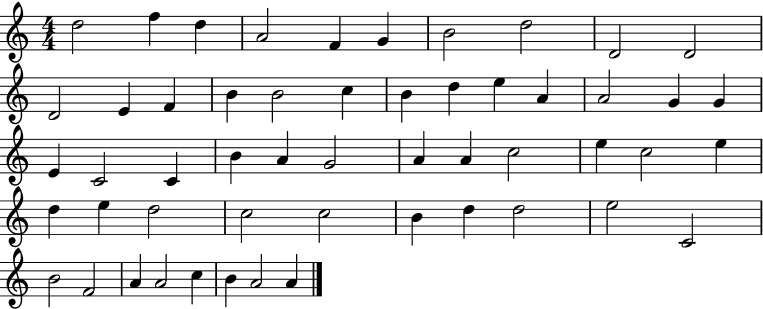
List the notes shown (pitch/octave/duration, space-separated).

D5/h F5/q D5/q A4/h F4/q G4/q B4/h D5/h D4/h D4/h D4/h E4/q F4/q B4/q B4/h C5/q B4/q D5/q E5/q A4/q A4/h G4/q G4/q E4/q C4/h C4/q B4/q A4/q G4/h A4/q A4/q C5/h E5/q C5/h E5/q D5/q E5/q D5/h C5/h C5/h B4/q D5/q D5/h E5/h C4/h B4/h F4/h A4/q A4/h C5/q B4/q A4/h A4/q